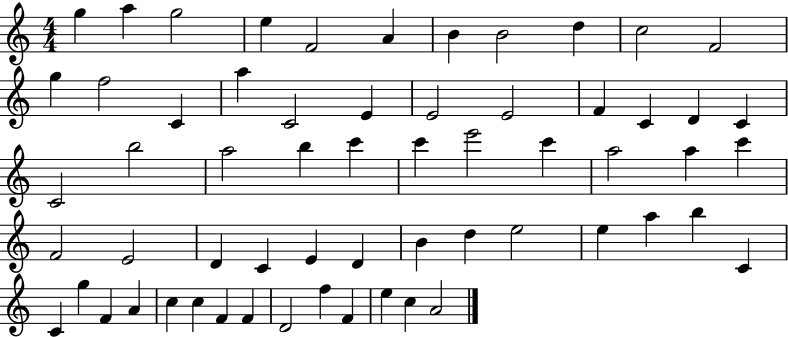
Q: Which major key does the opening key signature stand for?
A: C major